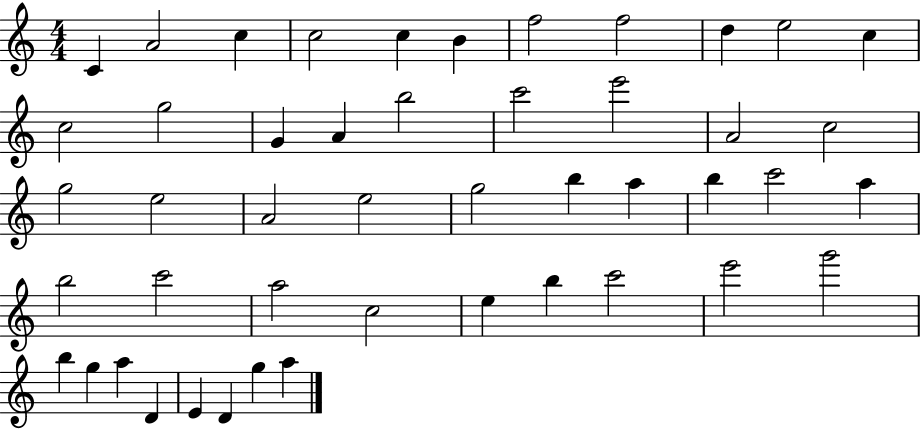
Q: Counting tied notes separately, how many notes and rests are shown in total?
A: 47